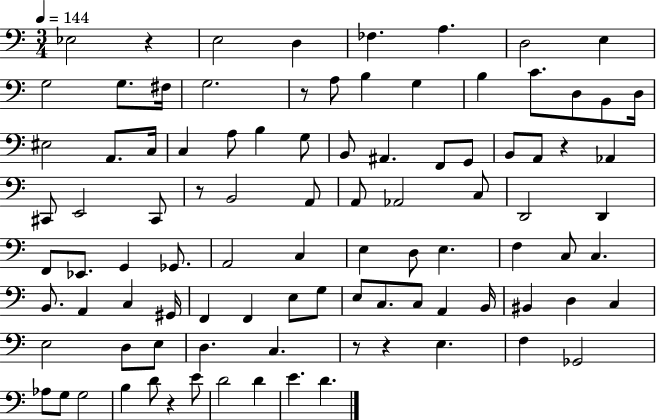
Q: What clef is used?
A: bass